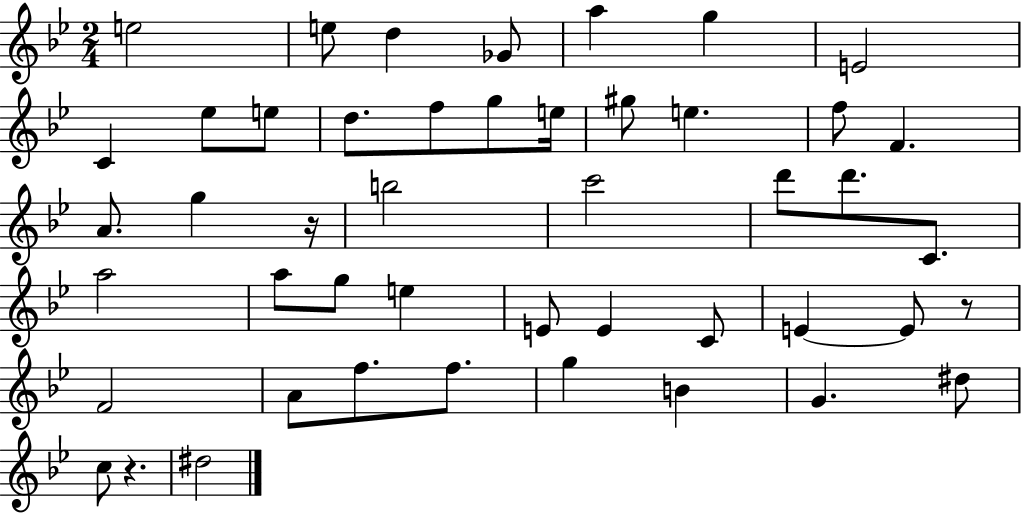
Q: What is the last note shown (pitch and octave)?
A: D#5